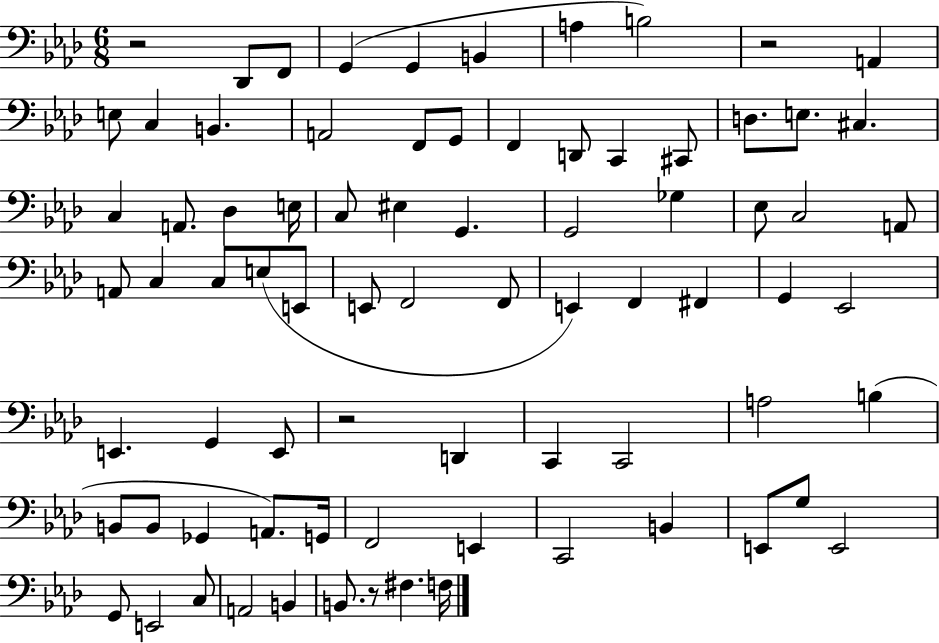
{
  \clef bass
  \numericTimeSignature
  \time 6/8
  \key aes \major
  r2 des,8 f,8 | g,4( g,4 b,4 | a4 b2) | r2 a,4 | \break e8 c4 b,4. | a,2 f,8 g,8 | f,4 d,8 c,4 cis,8 | d8. e8. cis4. | \break c4 a,8. des4 e16 | c8 eis4 g,4. | g,2 ges4 | ees8 c2 a,8 | \break a,8 c4 c8 e8( e,8 | e,8 f,2 f,8 | e,4) f,4 fis,4 | g,4 ees,2 | \break e,4. g,4 e,8 | r2 d,4 | c,4 c,2 | a2 b4( | \break b,8 b,8 ges,4 a,8.) g,16 | f,2 e,4 | c,2 b,4 | e,8 g8 e,2 | \break g,8 e,2 c8 | a,2 b,4 | b,8. r8 fis4. f16 | \bar "|."
}